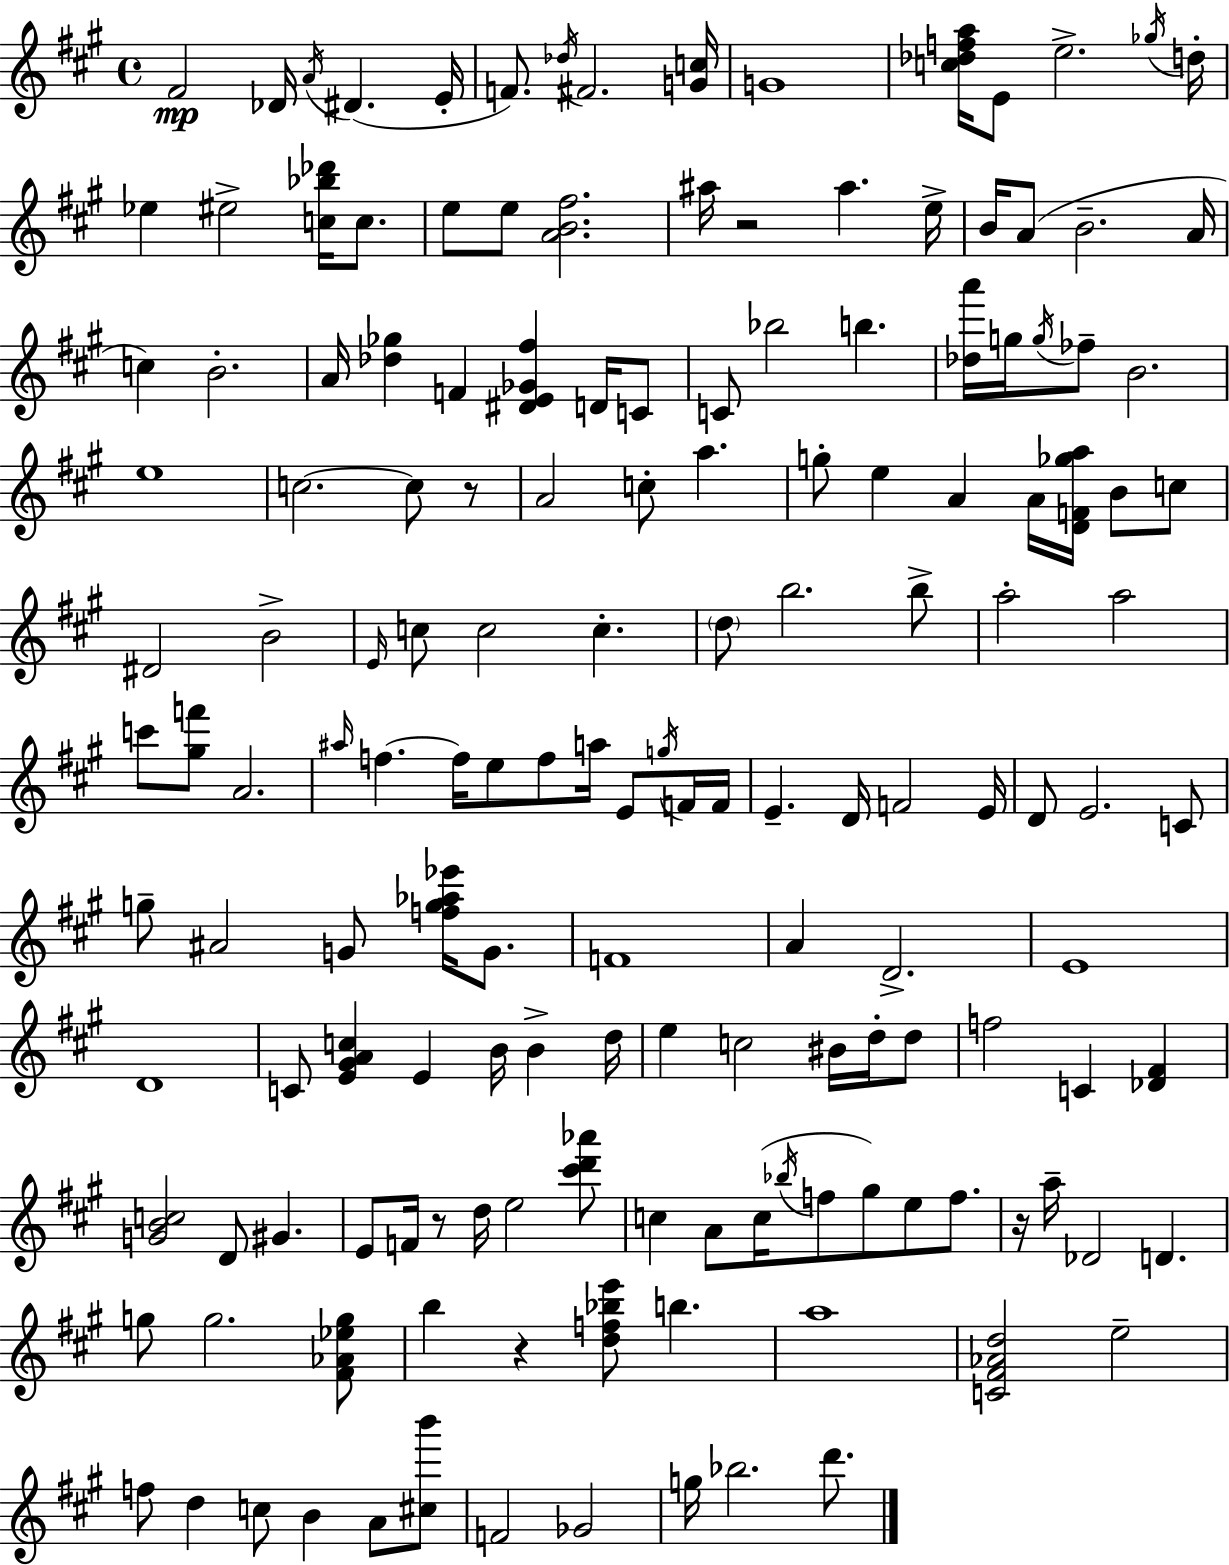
X:1
T:
M:C
L:1/8
K:A
!mp!F4 _D/2 {/A/2} (^D3 .E/2 | =F3/2) {/_d/2} ^F6 [=G=c]/2 | =G8 | [=c_d=fa]/2 E !accent!e6 {/_g/2} .=d/2 |
_e2 !accent!^e4 [=c_b_d']/2 =c3/2 | e e [ABf]6 | ^a/2 z4 ^a3 !accent!e/2 | B/2 (A !tenuto!B6 A/2 |
=c2) .B6 | A/2 [_d_g]2 =F2 [^DE_G^f]2 =D/2 =C | =C _b4 =b3 | [_da']/2 =g/2 {/=g/2} !tenuto!_f B6 |
e8 | =c6- =c z | A4 .=c a3 | .=g e2 A2 A/2 [D=F_ga]/2 B =c |
^D4 !accent!B4 | {E/2} =c =c4 .=c3 | d b6 !accent!b | .a4 a4 |
=c' [g=f'] A6 | {^a/2} =f3- =f/2 e =f =a/2 E {/=g/2} =F/2 =F/2 | !tenuto!E3 D/2 =F4 E/2 | D E6 =C |
!tenuto!=g ^A4 =G [=f=g_a_e']/2 =G3/2 | =F8 | A2 !accent!D6 | E8 |
D8 | =C [EGA=c]2 E2 B/2 !accent!B2 d/2 | e2 =c4 ^B/2 .d/2 d | =f4 =C2 [_D^F]2 |
[=GB=c]4 D ^G3 | E =F/2 z d/2 e4 [c'd'_a'] | =c2 A (=c/2 {/_b/2} =f g) e =f3/2 | z/2 !tenuto!a/2 _D4 =D3 |
=g =g6 [F_A_e=g] | b2 z2 [d=f_be'] =b3 | a8 | [=CF_Ad]4 !tenuto!e4 |
=f d2 =c B2 A [^cb'] | =F4 _G4 | =g/2 _b6 d'3/2 |]